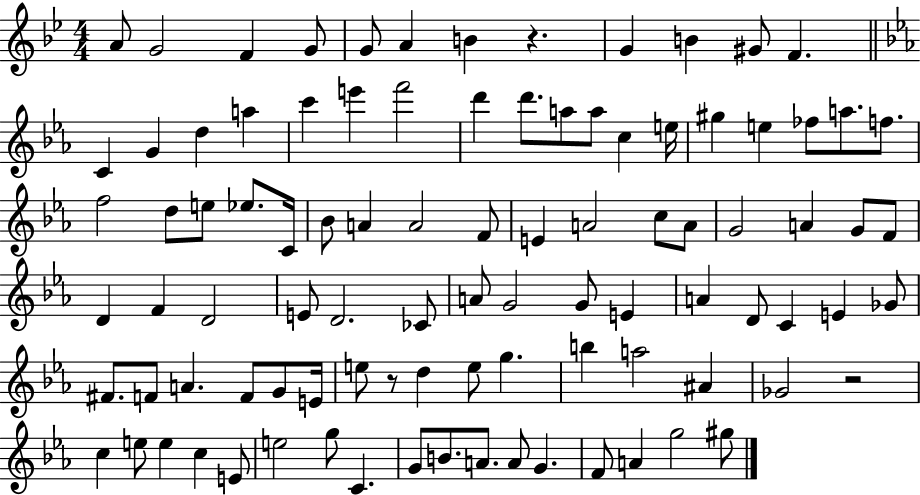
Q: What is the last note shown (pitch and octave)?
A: G#5